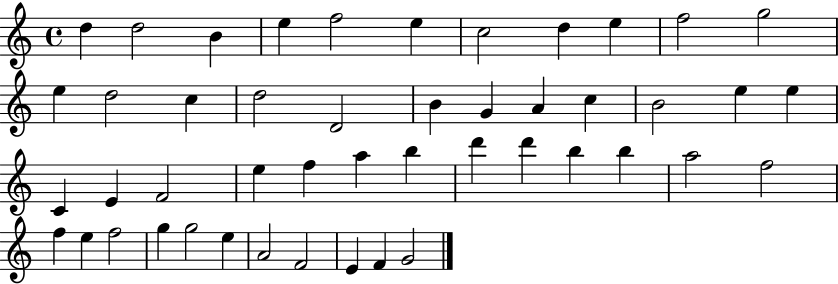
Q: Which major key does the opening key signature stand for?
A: C major